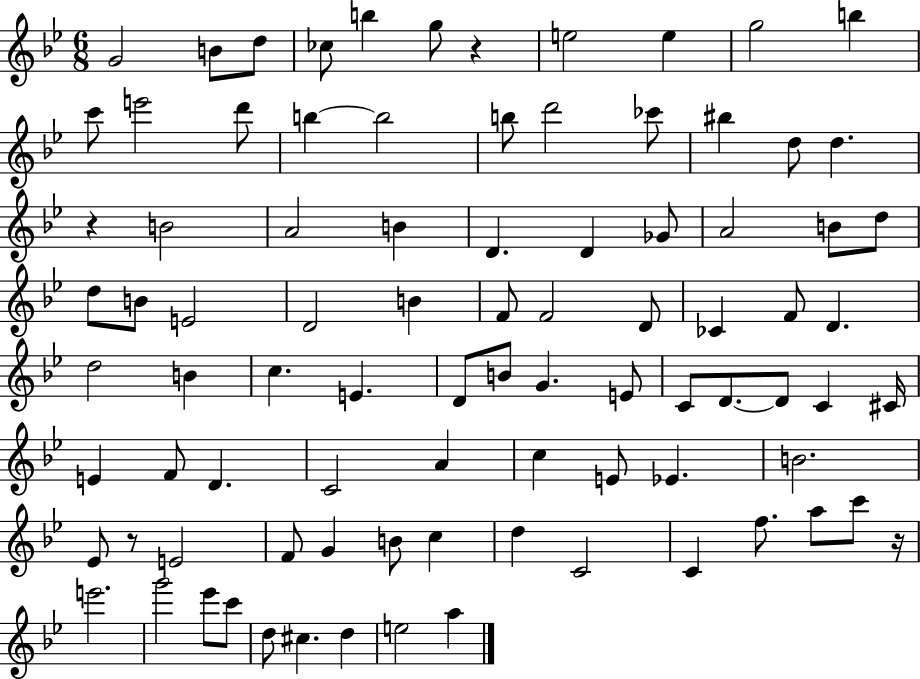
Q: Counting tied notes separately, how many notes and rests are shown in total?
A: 88